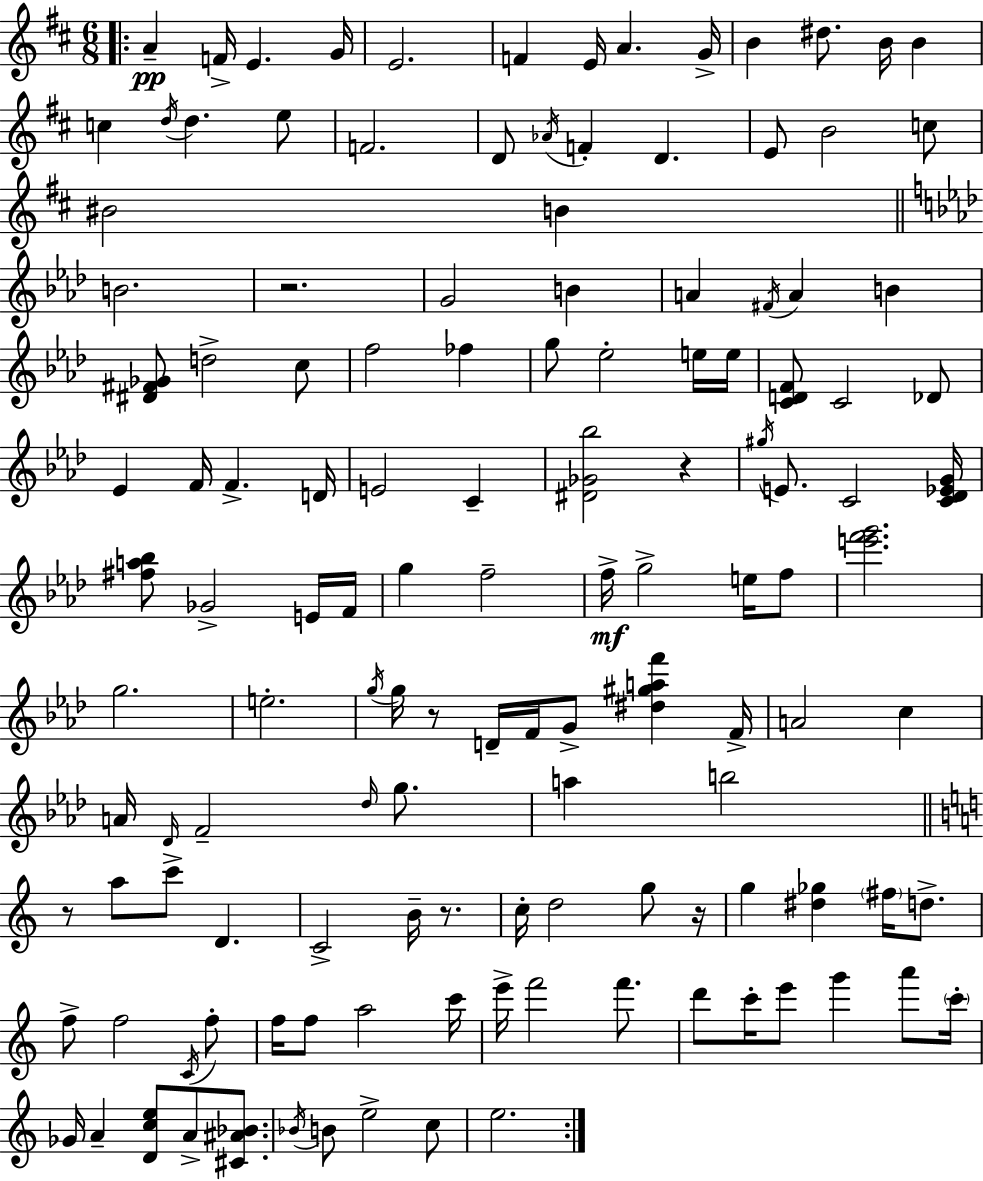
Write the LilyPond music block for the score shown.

{
  \clef treble
  \numericTimeSignature
  \time 6/8
  \key d \major
  \repeat volta 2 { \bar ".|:" a'4--\pp f'16-> e'4. g'16 | e'2. | f'4 e'16 a'4. g'16-> | b'4 dis''8. b'16 b'4 | \break c''4 \acciaccatura { d''16 } d''4. e''8 | f'2. | d'8 \acciaccatura { aes'16 } f'4-. d'4. | e'8 b'2 c''8 | \break bis'2 b'4 | \bar "||" \break \key f \minor b'2. | r2. | g'2 b'4 | a'4 \acciaccatura { fis'16 } a'4 b'4 | \break <dis' fis' ges'>8 d''2-> c''8 | f''2 fes''4 | g''8 ees''2-. e''16 e''16 | <c' d' f'>8 c'2 des'8 | \break ees'4 f'16 f'4.-> d'16 | e'2 c'4-- | <dis' ges' bes''>2 r4 | \acciaccatura { gis''16 } e'8. c'2 <c' des' ees' g'>16 | \break <fis'' a'' bes''>8 ges'2-> e'16 f'16 | g''4 f''2-- | f''16->\mf g''2-> e''16 f''8 | <e''' f''' g'''>2. | \break g''2. | e''2.-. | \acciaccatura { g''16 } g''16 r8 d'16-- f'16 g'8-> <dis'' gis'' a'' f'''>4 f'16-> | a'2 c''4 | \break a'16 \grace { des'16 } f'2-- \grace { des''16 } g''8. | a''4 b''2 | \bar "||" \break \key c \major r8 a''8 c'''8-> d'4. | c'2-> b'16-- r8. | c''16-. d''2 g''8 r16 | g''4 <dis'' ges''>4 \parenthesize fis''16 d''8.-> | \break f''8-> f''2 \acciaccatura { c'16 } f''8-. | f''16 f''8 a''2 c'''16 | e'''16-> f'''2 f'''8. | d'''8 c'''16-. e'''8 g'''4 a'''8 \parenthesize c'''16-. | \break ges'16 a'4-- <d' c'' e''>8 a'8-> <cis' ais' bes'>8. | \acciaccatura { bes'16 } b'8 e''2-> c''8 | e''2. | }
}